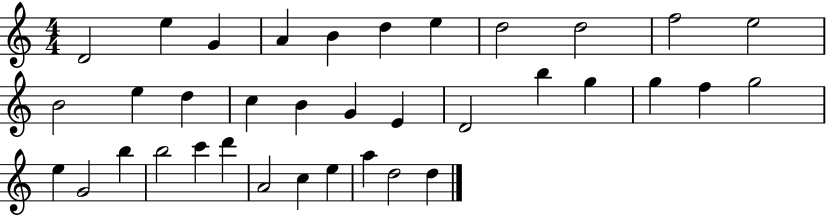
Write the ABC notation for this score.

X:1
T:
M:4/4
L:1/8
K:C
D4 e2 G2 | A2 B2 d2 e2 | d4 d4 | f4 e4 |
B4 e2 d2 | c2 B2 G2 E2 | D4 b2 g2 | g2 f2 g4 |
e2 G4 b2 | b4 c'2 d'2 | A4 c2 e2 | a2 d4 d2 |]